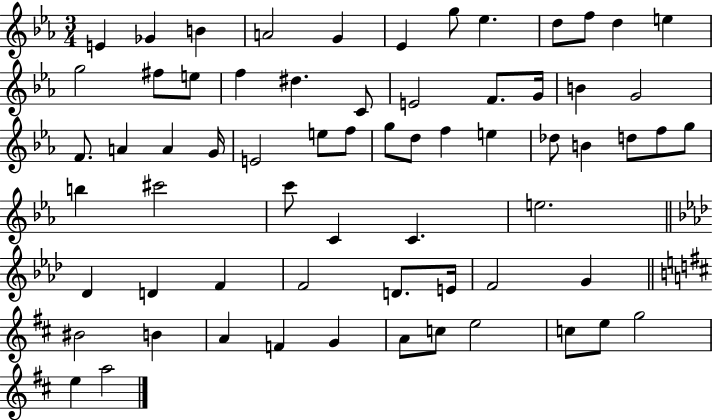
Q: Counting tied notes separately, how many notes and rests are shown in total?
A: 66